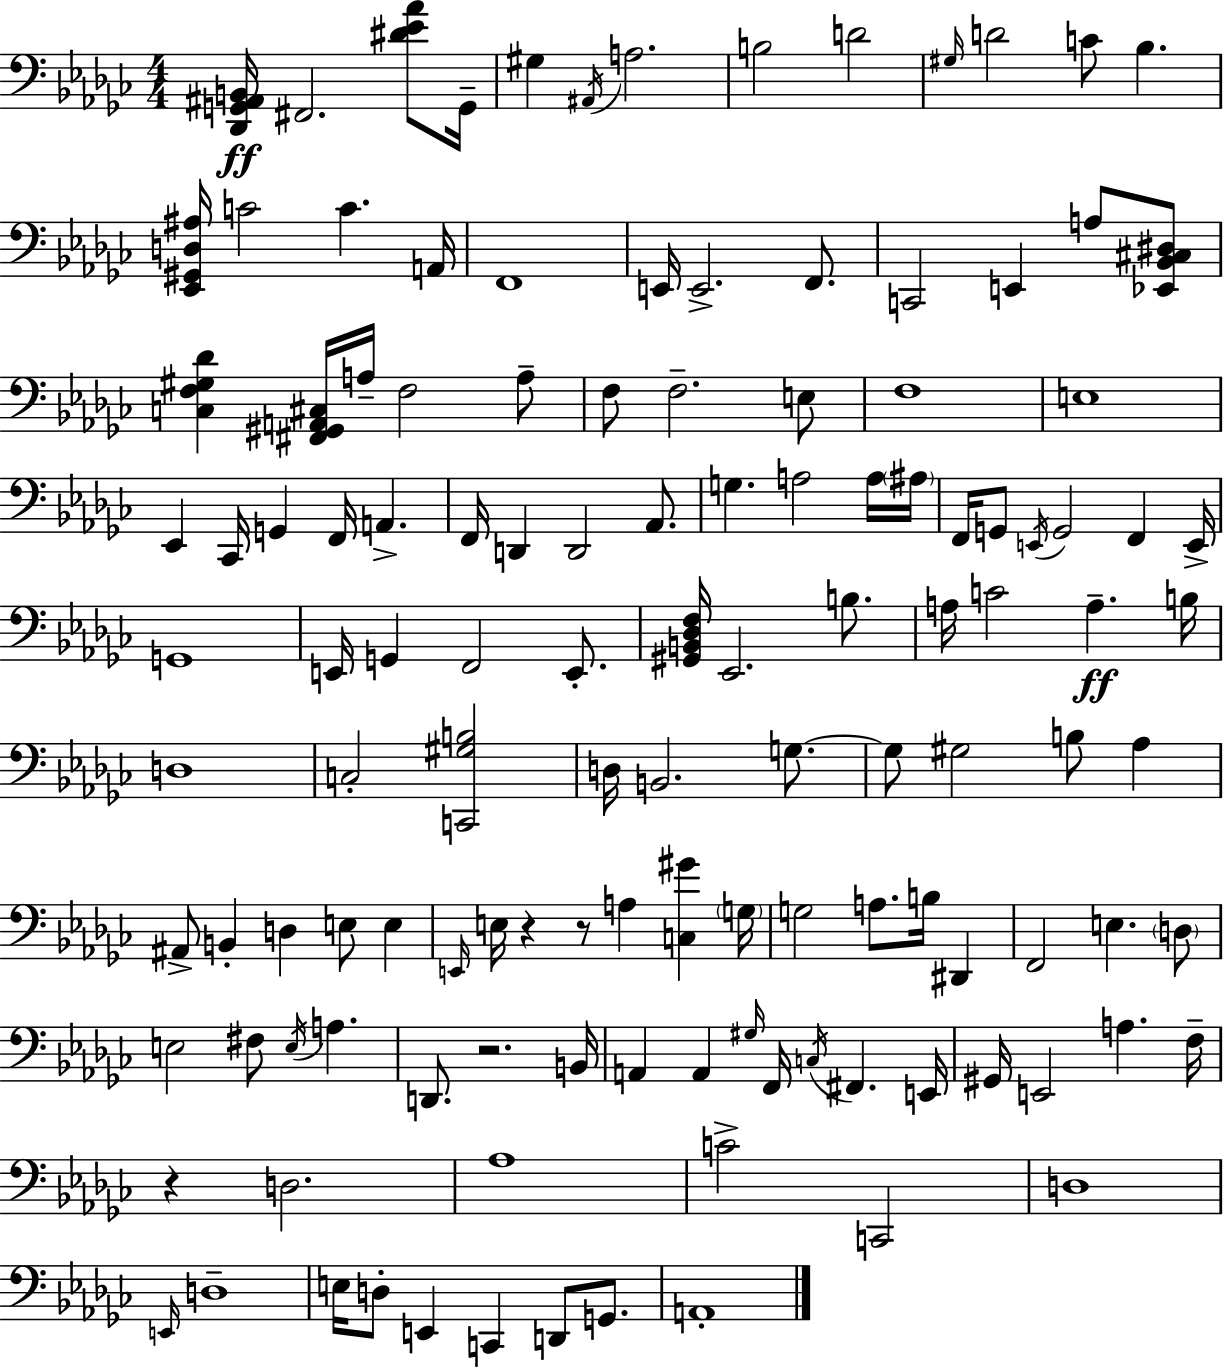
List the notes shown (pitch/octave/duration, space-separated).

[Db2,G2,A#2,B2]/s F#2/h. [D#4,Eb4,Ab4]/e G2/s G#3/q {A#2/s} A3/h. B3/h D4/h {G#3/s} D4/h C4/e Bb3/q. [Eb2,G#2,D3,A#3]/s C4/h C4/q. A2/s F2/w E2/s E2/h. F2/e. C2/h E2/q A3/e [Eb2,Bb2,C#3,D#3]/e [C3,F3,G#3,Db4]/q [F#2,G#2,A2,C#3]/s A3/s F3/h A3/e F3/e F3/h. E3/e F3/w E3/w Eb2/q Cb2/s G2/q F2/s A2/q. F2/s D2/q D2/h Ab2/e. G3/q. A3/h A3/s A#3/s F2/s G2/e {E2/s} G2/h F2/q E2/s G2/w E2/s G2/q F2/h E2/e. [G#2,B2,Db3,F3]/s Eb2/h. B3/e. A3/s C4/h A3/q. B3/s D3/w C3/h [C2,G#3,B3]/h D3/s B2/h. G3/e. G3/e G#3/h B3/e Ab3/q A#2/e B2/q D3/q E3/e E3/q {E2/s} E3/s R/q R/e A3/q [C3,G#4]/q G3/s G3/h A3/e. B3/s D#2/q F2/h E3/q. D3/e E3/h F#3/e {E3/s} A3/q. D2/e. R/h. B2/s A2/q A2/q {G#3/s} F2/s {C3/s} F#2/q. E2/s G#2/s E2/h A3/q. F3/s R/q D3/h. Ab3/w C4/h C2/h D3/w {E2/s} D3/w E3/s D3/e E2/q C2/q D2/e G2/e. A2/w